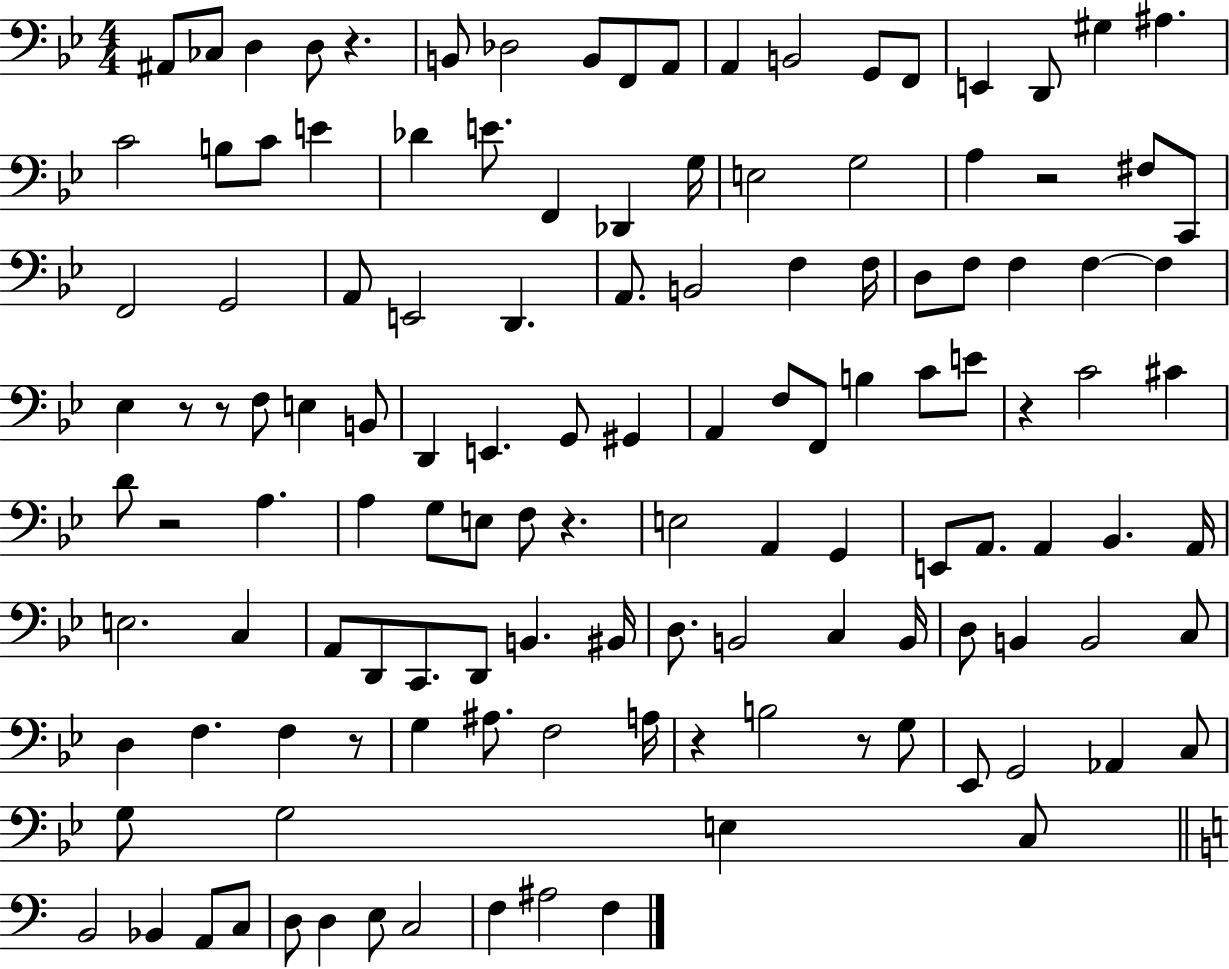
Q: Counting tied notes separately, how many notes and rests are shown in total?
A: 129